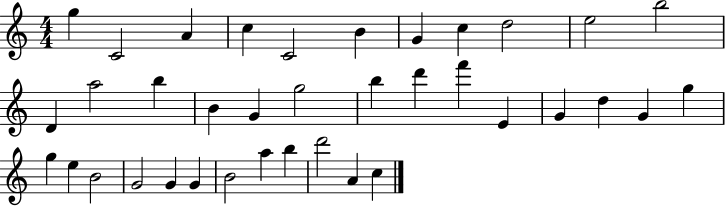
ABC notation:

X:1
T:
M:4/4
L:1/8
K:C
g2 C4 A2 | c2 C4 B2 | G2 c2 d4 | e4 b4 |
D2 a4 b2 | B2 G2 g4 | b2 d'2 f'2 E2 | G2 d2 G2 g2 |
g2 e2 B4 | G4 G2 G2 | B4 a2 b2 | d'4 A2 c2 |]